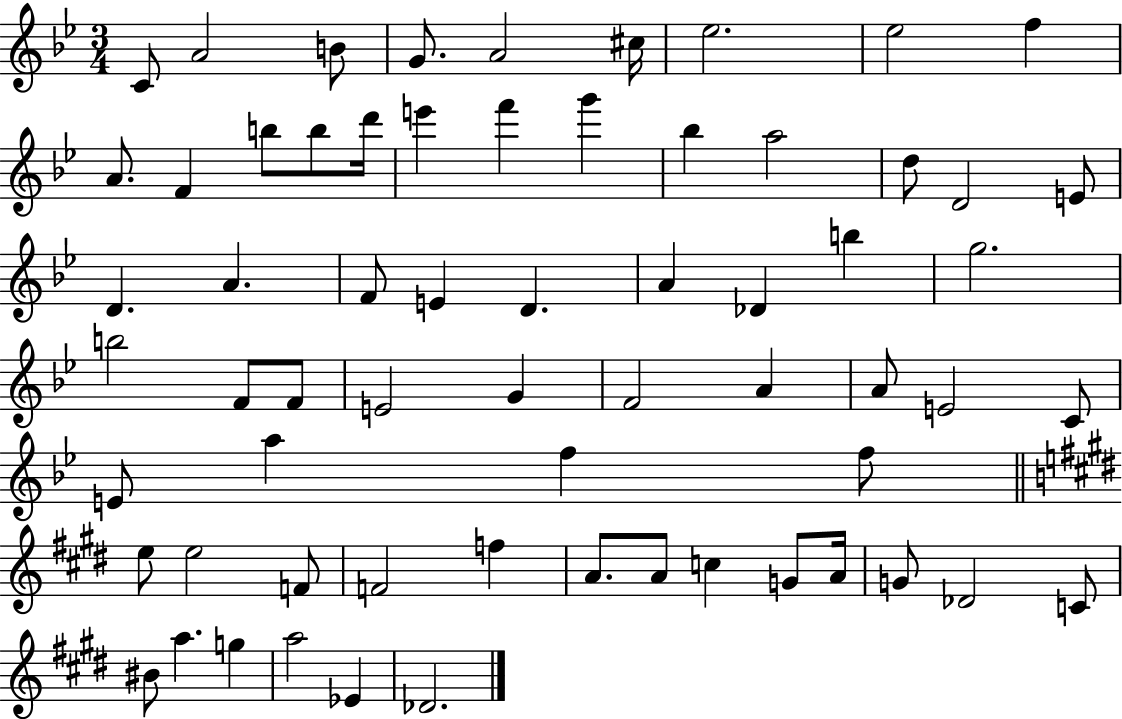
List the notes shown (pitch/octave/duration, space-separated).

C4/e A4/h B4/e G4/e. A4/h C#5/s Eb5/h. Eb5/h F5/q A4/e. F4/q B5/e B5/e D6/s E6/q F6/q G6/q Bb5/q A5/h D5/e D4/h E4/e D4/q. A4/q. F4/e E4/q D4/q. A4/q Db4/q B5/q G5/h. B5/h F4/e F4/e E4/h G4/q F4/h A4/q A4/e E4/h C4/e E4/e A5/q F5/q F5/e E5/e E5/h F4/e F4/h F5/q A4/e. A4/e C5/q G4/e A4/s G4/e Db4/h C4/e B#4/e A5/q. G5/q A5/h Eb4/q Db4/h.